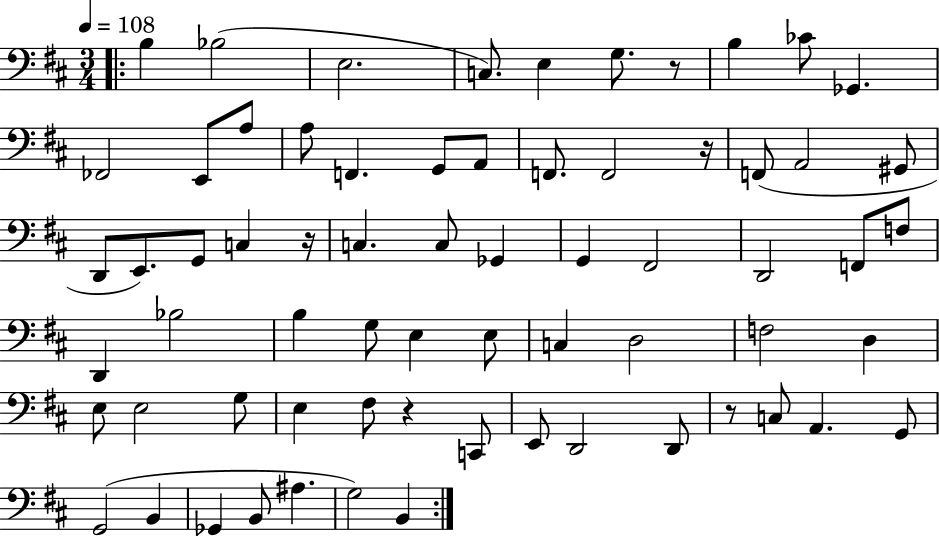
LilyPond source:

{
  \clef bass
  \numericTimeSignature
  \time 3/4
  \key d \major
  \tempo 4 = 108
  \repeat volta 2 { \bar ".|:" b4 bes2( | e2. | c8.) e4 g8. r8 | b4 ces'8 ges,4. | \break fes,2 e,8 a8 | a8 f,4. g,8 a,8 | f,8. f,2 r16 | f,8( a,2 gis,8 | \break d,8 e,8.) g,8 c4 r16 | c4. c8 ges,4 | g,4 fis,2 | d,2 f,8 f8 | \break d,4 bes2 | b4 g8 e4 e8 | c4 d2 | f2 d4 | \break e8 e2 g8 | e4 fis8 r4 c,8 | e,8 d,2 d,8 | r8 c8 a,4. g,8 | \break g,2( b,4 | ges,4 b,8 ais4. | g2) b,4 | }
}